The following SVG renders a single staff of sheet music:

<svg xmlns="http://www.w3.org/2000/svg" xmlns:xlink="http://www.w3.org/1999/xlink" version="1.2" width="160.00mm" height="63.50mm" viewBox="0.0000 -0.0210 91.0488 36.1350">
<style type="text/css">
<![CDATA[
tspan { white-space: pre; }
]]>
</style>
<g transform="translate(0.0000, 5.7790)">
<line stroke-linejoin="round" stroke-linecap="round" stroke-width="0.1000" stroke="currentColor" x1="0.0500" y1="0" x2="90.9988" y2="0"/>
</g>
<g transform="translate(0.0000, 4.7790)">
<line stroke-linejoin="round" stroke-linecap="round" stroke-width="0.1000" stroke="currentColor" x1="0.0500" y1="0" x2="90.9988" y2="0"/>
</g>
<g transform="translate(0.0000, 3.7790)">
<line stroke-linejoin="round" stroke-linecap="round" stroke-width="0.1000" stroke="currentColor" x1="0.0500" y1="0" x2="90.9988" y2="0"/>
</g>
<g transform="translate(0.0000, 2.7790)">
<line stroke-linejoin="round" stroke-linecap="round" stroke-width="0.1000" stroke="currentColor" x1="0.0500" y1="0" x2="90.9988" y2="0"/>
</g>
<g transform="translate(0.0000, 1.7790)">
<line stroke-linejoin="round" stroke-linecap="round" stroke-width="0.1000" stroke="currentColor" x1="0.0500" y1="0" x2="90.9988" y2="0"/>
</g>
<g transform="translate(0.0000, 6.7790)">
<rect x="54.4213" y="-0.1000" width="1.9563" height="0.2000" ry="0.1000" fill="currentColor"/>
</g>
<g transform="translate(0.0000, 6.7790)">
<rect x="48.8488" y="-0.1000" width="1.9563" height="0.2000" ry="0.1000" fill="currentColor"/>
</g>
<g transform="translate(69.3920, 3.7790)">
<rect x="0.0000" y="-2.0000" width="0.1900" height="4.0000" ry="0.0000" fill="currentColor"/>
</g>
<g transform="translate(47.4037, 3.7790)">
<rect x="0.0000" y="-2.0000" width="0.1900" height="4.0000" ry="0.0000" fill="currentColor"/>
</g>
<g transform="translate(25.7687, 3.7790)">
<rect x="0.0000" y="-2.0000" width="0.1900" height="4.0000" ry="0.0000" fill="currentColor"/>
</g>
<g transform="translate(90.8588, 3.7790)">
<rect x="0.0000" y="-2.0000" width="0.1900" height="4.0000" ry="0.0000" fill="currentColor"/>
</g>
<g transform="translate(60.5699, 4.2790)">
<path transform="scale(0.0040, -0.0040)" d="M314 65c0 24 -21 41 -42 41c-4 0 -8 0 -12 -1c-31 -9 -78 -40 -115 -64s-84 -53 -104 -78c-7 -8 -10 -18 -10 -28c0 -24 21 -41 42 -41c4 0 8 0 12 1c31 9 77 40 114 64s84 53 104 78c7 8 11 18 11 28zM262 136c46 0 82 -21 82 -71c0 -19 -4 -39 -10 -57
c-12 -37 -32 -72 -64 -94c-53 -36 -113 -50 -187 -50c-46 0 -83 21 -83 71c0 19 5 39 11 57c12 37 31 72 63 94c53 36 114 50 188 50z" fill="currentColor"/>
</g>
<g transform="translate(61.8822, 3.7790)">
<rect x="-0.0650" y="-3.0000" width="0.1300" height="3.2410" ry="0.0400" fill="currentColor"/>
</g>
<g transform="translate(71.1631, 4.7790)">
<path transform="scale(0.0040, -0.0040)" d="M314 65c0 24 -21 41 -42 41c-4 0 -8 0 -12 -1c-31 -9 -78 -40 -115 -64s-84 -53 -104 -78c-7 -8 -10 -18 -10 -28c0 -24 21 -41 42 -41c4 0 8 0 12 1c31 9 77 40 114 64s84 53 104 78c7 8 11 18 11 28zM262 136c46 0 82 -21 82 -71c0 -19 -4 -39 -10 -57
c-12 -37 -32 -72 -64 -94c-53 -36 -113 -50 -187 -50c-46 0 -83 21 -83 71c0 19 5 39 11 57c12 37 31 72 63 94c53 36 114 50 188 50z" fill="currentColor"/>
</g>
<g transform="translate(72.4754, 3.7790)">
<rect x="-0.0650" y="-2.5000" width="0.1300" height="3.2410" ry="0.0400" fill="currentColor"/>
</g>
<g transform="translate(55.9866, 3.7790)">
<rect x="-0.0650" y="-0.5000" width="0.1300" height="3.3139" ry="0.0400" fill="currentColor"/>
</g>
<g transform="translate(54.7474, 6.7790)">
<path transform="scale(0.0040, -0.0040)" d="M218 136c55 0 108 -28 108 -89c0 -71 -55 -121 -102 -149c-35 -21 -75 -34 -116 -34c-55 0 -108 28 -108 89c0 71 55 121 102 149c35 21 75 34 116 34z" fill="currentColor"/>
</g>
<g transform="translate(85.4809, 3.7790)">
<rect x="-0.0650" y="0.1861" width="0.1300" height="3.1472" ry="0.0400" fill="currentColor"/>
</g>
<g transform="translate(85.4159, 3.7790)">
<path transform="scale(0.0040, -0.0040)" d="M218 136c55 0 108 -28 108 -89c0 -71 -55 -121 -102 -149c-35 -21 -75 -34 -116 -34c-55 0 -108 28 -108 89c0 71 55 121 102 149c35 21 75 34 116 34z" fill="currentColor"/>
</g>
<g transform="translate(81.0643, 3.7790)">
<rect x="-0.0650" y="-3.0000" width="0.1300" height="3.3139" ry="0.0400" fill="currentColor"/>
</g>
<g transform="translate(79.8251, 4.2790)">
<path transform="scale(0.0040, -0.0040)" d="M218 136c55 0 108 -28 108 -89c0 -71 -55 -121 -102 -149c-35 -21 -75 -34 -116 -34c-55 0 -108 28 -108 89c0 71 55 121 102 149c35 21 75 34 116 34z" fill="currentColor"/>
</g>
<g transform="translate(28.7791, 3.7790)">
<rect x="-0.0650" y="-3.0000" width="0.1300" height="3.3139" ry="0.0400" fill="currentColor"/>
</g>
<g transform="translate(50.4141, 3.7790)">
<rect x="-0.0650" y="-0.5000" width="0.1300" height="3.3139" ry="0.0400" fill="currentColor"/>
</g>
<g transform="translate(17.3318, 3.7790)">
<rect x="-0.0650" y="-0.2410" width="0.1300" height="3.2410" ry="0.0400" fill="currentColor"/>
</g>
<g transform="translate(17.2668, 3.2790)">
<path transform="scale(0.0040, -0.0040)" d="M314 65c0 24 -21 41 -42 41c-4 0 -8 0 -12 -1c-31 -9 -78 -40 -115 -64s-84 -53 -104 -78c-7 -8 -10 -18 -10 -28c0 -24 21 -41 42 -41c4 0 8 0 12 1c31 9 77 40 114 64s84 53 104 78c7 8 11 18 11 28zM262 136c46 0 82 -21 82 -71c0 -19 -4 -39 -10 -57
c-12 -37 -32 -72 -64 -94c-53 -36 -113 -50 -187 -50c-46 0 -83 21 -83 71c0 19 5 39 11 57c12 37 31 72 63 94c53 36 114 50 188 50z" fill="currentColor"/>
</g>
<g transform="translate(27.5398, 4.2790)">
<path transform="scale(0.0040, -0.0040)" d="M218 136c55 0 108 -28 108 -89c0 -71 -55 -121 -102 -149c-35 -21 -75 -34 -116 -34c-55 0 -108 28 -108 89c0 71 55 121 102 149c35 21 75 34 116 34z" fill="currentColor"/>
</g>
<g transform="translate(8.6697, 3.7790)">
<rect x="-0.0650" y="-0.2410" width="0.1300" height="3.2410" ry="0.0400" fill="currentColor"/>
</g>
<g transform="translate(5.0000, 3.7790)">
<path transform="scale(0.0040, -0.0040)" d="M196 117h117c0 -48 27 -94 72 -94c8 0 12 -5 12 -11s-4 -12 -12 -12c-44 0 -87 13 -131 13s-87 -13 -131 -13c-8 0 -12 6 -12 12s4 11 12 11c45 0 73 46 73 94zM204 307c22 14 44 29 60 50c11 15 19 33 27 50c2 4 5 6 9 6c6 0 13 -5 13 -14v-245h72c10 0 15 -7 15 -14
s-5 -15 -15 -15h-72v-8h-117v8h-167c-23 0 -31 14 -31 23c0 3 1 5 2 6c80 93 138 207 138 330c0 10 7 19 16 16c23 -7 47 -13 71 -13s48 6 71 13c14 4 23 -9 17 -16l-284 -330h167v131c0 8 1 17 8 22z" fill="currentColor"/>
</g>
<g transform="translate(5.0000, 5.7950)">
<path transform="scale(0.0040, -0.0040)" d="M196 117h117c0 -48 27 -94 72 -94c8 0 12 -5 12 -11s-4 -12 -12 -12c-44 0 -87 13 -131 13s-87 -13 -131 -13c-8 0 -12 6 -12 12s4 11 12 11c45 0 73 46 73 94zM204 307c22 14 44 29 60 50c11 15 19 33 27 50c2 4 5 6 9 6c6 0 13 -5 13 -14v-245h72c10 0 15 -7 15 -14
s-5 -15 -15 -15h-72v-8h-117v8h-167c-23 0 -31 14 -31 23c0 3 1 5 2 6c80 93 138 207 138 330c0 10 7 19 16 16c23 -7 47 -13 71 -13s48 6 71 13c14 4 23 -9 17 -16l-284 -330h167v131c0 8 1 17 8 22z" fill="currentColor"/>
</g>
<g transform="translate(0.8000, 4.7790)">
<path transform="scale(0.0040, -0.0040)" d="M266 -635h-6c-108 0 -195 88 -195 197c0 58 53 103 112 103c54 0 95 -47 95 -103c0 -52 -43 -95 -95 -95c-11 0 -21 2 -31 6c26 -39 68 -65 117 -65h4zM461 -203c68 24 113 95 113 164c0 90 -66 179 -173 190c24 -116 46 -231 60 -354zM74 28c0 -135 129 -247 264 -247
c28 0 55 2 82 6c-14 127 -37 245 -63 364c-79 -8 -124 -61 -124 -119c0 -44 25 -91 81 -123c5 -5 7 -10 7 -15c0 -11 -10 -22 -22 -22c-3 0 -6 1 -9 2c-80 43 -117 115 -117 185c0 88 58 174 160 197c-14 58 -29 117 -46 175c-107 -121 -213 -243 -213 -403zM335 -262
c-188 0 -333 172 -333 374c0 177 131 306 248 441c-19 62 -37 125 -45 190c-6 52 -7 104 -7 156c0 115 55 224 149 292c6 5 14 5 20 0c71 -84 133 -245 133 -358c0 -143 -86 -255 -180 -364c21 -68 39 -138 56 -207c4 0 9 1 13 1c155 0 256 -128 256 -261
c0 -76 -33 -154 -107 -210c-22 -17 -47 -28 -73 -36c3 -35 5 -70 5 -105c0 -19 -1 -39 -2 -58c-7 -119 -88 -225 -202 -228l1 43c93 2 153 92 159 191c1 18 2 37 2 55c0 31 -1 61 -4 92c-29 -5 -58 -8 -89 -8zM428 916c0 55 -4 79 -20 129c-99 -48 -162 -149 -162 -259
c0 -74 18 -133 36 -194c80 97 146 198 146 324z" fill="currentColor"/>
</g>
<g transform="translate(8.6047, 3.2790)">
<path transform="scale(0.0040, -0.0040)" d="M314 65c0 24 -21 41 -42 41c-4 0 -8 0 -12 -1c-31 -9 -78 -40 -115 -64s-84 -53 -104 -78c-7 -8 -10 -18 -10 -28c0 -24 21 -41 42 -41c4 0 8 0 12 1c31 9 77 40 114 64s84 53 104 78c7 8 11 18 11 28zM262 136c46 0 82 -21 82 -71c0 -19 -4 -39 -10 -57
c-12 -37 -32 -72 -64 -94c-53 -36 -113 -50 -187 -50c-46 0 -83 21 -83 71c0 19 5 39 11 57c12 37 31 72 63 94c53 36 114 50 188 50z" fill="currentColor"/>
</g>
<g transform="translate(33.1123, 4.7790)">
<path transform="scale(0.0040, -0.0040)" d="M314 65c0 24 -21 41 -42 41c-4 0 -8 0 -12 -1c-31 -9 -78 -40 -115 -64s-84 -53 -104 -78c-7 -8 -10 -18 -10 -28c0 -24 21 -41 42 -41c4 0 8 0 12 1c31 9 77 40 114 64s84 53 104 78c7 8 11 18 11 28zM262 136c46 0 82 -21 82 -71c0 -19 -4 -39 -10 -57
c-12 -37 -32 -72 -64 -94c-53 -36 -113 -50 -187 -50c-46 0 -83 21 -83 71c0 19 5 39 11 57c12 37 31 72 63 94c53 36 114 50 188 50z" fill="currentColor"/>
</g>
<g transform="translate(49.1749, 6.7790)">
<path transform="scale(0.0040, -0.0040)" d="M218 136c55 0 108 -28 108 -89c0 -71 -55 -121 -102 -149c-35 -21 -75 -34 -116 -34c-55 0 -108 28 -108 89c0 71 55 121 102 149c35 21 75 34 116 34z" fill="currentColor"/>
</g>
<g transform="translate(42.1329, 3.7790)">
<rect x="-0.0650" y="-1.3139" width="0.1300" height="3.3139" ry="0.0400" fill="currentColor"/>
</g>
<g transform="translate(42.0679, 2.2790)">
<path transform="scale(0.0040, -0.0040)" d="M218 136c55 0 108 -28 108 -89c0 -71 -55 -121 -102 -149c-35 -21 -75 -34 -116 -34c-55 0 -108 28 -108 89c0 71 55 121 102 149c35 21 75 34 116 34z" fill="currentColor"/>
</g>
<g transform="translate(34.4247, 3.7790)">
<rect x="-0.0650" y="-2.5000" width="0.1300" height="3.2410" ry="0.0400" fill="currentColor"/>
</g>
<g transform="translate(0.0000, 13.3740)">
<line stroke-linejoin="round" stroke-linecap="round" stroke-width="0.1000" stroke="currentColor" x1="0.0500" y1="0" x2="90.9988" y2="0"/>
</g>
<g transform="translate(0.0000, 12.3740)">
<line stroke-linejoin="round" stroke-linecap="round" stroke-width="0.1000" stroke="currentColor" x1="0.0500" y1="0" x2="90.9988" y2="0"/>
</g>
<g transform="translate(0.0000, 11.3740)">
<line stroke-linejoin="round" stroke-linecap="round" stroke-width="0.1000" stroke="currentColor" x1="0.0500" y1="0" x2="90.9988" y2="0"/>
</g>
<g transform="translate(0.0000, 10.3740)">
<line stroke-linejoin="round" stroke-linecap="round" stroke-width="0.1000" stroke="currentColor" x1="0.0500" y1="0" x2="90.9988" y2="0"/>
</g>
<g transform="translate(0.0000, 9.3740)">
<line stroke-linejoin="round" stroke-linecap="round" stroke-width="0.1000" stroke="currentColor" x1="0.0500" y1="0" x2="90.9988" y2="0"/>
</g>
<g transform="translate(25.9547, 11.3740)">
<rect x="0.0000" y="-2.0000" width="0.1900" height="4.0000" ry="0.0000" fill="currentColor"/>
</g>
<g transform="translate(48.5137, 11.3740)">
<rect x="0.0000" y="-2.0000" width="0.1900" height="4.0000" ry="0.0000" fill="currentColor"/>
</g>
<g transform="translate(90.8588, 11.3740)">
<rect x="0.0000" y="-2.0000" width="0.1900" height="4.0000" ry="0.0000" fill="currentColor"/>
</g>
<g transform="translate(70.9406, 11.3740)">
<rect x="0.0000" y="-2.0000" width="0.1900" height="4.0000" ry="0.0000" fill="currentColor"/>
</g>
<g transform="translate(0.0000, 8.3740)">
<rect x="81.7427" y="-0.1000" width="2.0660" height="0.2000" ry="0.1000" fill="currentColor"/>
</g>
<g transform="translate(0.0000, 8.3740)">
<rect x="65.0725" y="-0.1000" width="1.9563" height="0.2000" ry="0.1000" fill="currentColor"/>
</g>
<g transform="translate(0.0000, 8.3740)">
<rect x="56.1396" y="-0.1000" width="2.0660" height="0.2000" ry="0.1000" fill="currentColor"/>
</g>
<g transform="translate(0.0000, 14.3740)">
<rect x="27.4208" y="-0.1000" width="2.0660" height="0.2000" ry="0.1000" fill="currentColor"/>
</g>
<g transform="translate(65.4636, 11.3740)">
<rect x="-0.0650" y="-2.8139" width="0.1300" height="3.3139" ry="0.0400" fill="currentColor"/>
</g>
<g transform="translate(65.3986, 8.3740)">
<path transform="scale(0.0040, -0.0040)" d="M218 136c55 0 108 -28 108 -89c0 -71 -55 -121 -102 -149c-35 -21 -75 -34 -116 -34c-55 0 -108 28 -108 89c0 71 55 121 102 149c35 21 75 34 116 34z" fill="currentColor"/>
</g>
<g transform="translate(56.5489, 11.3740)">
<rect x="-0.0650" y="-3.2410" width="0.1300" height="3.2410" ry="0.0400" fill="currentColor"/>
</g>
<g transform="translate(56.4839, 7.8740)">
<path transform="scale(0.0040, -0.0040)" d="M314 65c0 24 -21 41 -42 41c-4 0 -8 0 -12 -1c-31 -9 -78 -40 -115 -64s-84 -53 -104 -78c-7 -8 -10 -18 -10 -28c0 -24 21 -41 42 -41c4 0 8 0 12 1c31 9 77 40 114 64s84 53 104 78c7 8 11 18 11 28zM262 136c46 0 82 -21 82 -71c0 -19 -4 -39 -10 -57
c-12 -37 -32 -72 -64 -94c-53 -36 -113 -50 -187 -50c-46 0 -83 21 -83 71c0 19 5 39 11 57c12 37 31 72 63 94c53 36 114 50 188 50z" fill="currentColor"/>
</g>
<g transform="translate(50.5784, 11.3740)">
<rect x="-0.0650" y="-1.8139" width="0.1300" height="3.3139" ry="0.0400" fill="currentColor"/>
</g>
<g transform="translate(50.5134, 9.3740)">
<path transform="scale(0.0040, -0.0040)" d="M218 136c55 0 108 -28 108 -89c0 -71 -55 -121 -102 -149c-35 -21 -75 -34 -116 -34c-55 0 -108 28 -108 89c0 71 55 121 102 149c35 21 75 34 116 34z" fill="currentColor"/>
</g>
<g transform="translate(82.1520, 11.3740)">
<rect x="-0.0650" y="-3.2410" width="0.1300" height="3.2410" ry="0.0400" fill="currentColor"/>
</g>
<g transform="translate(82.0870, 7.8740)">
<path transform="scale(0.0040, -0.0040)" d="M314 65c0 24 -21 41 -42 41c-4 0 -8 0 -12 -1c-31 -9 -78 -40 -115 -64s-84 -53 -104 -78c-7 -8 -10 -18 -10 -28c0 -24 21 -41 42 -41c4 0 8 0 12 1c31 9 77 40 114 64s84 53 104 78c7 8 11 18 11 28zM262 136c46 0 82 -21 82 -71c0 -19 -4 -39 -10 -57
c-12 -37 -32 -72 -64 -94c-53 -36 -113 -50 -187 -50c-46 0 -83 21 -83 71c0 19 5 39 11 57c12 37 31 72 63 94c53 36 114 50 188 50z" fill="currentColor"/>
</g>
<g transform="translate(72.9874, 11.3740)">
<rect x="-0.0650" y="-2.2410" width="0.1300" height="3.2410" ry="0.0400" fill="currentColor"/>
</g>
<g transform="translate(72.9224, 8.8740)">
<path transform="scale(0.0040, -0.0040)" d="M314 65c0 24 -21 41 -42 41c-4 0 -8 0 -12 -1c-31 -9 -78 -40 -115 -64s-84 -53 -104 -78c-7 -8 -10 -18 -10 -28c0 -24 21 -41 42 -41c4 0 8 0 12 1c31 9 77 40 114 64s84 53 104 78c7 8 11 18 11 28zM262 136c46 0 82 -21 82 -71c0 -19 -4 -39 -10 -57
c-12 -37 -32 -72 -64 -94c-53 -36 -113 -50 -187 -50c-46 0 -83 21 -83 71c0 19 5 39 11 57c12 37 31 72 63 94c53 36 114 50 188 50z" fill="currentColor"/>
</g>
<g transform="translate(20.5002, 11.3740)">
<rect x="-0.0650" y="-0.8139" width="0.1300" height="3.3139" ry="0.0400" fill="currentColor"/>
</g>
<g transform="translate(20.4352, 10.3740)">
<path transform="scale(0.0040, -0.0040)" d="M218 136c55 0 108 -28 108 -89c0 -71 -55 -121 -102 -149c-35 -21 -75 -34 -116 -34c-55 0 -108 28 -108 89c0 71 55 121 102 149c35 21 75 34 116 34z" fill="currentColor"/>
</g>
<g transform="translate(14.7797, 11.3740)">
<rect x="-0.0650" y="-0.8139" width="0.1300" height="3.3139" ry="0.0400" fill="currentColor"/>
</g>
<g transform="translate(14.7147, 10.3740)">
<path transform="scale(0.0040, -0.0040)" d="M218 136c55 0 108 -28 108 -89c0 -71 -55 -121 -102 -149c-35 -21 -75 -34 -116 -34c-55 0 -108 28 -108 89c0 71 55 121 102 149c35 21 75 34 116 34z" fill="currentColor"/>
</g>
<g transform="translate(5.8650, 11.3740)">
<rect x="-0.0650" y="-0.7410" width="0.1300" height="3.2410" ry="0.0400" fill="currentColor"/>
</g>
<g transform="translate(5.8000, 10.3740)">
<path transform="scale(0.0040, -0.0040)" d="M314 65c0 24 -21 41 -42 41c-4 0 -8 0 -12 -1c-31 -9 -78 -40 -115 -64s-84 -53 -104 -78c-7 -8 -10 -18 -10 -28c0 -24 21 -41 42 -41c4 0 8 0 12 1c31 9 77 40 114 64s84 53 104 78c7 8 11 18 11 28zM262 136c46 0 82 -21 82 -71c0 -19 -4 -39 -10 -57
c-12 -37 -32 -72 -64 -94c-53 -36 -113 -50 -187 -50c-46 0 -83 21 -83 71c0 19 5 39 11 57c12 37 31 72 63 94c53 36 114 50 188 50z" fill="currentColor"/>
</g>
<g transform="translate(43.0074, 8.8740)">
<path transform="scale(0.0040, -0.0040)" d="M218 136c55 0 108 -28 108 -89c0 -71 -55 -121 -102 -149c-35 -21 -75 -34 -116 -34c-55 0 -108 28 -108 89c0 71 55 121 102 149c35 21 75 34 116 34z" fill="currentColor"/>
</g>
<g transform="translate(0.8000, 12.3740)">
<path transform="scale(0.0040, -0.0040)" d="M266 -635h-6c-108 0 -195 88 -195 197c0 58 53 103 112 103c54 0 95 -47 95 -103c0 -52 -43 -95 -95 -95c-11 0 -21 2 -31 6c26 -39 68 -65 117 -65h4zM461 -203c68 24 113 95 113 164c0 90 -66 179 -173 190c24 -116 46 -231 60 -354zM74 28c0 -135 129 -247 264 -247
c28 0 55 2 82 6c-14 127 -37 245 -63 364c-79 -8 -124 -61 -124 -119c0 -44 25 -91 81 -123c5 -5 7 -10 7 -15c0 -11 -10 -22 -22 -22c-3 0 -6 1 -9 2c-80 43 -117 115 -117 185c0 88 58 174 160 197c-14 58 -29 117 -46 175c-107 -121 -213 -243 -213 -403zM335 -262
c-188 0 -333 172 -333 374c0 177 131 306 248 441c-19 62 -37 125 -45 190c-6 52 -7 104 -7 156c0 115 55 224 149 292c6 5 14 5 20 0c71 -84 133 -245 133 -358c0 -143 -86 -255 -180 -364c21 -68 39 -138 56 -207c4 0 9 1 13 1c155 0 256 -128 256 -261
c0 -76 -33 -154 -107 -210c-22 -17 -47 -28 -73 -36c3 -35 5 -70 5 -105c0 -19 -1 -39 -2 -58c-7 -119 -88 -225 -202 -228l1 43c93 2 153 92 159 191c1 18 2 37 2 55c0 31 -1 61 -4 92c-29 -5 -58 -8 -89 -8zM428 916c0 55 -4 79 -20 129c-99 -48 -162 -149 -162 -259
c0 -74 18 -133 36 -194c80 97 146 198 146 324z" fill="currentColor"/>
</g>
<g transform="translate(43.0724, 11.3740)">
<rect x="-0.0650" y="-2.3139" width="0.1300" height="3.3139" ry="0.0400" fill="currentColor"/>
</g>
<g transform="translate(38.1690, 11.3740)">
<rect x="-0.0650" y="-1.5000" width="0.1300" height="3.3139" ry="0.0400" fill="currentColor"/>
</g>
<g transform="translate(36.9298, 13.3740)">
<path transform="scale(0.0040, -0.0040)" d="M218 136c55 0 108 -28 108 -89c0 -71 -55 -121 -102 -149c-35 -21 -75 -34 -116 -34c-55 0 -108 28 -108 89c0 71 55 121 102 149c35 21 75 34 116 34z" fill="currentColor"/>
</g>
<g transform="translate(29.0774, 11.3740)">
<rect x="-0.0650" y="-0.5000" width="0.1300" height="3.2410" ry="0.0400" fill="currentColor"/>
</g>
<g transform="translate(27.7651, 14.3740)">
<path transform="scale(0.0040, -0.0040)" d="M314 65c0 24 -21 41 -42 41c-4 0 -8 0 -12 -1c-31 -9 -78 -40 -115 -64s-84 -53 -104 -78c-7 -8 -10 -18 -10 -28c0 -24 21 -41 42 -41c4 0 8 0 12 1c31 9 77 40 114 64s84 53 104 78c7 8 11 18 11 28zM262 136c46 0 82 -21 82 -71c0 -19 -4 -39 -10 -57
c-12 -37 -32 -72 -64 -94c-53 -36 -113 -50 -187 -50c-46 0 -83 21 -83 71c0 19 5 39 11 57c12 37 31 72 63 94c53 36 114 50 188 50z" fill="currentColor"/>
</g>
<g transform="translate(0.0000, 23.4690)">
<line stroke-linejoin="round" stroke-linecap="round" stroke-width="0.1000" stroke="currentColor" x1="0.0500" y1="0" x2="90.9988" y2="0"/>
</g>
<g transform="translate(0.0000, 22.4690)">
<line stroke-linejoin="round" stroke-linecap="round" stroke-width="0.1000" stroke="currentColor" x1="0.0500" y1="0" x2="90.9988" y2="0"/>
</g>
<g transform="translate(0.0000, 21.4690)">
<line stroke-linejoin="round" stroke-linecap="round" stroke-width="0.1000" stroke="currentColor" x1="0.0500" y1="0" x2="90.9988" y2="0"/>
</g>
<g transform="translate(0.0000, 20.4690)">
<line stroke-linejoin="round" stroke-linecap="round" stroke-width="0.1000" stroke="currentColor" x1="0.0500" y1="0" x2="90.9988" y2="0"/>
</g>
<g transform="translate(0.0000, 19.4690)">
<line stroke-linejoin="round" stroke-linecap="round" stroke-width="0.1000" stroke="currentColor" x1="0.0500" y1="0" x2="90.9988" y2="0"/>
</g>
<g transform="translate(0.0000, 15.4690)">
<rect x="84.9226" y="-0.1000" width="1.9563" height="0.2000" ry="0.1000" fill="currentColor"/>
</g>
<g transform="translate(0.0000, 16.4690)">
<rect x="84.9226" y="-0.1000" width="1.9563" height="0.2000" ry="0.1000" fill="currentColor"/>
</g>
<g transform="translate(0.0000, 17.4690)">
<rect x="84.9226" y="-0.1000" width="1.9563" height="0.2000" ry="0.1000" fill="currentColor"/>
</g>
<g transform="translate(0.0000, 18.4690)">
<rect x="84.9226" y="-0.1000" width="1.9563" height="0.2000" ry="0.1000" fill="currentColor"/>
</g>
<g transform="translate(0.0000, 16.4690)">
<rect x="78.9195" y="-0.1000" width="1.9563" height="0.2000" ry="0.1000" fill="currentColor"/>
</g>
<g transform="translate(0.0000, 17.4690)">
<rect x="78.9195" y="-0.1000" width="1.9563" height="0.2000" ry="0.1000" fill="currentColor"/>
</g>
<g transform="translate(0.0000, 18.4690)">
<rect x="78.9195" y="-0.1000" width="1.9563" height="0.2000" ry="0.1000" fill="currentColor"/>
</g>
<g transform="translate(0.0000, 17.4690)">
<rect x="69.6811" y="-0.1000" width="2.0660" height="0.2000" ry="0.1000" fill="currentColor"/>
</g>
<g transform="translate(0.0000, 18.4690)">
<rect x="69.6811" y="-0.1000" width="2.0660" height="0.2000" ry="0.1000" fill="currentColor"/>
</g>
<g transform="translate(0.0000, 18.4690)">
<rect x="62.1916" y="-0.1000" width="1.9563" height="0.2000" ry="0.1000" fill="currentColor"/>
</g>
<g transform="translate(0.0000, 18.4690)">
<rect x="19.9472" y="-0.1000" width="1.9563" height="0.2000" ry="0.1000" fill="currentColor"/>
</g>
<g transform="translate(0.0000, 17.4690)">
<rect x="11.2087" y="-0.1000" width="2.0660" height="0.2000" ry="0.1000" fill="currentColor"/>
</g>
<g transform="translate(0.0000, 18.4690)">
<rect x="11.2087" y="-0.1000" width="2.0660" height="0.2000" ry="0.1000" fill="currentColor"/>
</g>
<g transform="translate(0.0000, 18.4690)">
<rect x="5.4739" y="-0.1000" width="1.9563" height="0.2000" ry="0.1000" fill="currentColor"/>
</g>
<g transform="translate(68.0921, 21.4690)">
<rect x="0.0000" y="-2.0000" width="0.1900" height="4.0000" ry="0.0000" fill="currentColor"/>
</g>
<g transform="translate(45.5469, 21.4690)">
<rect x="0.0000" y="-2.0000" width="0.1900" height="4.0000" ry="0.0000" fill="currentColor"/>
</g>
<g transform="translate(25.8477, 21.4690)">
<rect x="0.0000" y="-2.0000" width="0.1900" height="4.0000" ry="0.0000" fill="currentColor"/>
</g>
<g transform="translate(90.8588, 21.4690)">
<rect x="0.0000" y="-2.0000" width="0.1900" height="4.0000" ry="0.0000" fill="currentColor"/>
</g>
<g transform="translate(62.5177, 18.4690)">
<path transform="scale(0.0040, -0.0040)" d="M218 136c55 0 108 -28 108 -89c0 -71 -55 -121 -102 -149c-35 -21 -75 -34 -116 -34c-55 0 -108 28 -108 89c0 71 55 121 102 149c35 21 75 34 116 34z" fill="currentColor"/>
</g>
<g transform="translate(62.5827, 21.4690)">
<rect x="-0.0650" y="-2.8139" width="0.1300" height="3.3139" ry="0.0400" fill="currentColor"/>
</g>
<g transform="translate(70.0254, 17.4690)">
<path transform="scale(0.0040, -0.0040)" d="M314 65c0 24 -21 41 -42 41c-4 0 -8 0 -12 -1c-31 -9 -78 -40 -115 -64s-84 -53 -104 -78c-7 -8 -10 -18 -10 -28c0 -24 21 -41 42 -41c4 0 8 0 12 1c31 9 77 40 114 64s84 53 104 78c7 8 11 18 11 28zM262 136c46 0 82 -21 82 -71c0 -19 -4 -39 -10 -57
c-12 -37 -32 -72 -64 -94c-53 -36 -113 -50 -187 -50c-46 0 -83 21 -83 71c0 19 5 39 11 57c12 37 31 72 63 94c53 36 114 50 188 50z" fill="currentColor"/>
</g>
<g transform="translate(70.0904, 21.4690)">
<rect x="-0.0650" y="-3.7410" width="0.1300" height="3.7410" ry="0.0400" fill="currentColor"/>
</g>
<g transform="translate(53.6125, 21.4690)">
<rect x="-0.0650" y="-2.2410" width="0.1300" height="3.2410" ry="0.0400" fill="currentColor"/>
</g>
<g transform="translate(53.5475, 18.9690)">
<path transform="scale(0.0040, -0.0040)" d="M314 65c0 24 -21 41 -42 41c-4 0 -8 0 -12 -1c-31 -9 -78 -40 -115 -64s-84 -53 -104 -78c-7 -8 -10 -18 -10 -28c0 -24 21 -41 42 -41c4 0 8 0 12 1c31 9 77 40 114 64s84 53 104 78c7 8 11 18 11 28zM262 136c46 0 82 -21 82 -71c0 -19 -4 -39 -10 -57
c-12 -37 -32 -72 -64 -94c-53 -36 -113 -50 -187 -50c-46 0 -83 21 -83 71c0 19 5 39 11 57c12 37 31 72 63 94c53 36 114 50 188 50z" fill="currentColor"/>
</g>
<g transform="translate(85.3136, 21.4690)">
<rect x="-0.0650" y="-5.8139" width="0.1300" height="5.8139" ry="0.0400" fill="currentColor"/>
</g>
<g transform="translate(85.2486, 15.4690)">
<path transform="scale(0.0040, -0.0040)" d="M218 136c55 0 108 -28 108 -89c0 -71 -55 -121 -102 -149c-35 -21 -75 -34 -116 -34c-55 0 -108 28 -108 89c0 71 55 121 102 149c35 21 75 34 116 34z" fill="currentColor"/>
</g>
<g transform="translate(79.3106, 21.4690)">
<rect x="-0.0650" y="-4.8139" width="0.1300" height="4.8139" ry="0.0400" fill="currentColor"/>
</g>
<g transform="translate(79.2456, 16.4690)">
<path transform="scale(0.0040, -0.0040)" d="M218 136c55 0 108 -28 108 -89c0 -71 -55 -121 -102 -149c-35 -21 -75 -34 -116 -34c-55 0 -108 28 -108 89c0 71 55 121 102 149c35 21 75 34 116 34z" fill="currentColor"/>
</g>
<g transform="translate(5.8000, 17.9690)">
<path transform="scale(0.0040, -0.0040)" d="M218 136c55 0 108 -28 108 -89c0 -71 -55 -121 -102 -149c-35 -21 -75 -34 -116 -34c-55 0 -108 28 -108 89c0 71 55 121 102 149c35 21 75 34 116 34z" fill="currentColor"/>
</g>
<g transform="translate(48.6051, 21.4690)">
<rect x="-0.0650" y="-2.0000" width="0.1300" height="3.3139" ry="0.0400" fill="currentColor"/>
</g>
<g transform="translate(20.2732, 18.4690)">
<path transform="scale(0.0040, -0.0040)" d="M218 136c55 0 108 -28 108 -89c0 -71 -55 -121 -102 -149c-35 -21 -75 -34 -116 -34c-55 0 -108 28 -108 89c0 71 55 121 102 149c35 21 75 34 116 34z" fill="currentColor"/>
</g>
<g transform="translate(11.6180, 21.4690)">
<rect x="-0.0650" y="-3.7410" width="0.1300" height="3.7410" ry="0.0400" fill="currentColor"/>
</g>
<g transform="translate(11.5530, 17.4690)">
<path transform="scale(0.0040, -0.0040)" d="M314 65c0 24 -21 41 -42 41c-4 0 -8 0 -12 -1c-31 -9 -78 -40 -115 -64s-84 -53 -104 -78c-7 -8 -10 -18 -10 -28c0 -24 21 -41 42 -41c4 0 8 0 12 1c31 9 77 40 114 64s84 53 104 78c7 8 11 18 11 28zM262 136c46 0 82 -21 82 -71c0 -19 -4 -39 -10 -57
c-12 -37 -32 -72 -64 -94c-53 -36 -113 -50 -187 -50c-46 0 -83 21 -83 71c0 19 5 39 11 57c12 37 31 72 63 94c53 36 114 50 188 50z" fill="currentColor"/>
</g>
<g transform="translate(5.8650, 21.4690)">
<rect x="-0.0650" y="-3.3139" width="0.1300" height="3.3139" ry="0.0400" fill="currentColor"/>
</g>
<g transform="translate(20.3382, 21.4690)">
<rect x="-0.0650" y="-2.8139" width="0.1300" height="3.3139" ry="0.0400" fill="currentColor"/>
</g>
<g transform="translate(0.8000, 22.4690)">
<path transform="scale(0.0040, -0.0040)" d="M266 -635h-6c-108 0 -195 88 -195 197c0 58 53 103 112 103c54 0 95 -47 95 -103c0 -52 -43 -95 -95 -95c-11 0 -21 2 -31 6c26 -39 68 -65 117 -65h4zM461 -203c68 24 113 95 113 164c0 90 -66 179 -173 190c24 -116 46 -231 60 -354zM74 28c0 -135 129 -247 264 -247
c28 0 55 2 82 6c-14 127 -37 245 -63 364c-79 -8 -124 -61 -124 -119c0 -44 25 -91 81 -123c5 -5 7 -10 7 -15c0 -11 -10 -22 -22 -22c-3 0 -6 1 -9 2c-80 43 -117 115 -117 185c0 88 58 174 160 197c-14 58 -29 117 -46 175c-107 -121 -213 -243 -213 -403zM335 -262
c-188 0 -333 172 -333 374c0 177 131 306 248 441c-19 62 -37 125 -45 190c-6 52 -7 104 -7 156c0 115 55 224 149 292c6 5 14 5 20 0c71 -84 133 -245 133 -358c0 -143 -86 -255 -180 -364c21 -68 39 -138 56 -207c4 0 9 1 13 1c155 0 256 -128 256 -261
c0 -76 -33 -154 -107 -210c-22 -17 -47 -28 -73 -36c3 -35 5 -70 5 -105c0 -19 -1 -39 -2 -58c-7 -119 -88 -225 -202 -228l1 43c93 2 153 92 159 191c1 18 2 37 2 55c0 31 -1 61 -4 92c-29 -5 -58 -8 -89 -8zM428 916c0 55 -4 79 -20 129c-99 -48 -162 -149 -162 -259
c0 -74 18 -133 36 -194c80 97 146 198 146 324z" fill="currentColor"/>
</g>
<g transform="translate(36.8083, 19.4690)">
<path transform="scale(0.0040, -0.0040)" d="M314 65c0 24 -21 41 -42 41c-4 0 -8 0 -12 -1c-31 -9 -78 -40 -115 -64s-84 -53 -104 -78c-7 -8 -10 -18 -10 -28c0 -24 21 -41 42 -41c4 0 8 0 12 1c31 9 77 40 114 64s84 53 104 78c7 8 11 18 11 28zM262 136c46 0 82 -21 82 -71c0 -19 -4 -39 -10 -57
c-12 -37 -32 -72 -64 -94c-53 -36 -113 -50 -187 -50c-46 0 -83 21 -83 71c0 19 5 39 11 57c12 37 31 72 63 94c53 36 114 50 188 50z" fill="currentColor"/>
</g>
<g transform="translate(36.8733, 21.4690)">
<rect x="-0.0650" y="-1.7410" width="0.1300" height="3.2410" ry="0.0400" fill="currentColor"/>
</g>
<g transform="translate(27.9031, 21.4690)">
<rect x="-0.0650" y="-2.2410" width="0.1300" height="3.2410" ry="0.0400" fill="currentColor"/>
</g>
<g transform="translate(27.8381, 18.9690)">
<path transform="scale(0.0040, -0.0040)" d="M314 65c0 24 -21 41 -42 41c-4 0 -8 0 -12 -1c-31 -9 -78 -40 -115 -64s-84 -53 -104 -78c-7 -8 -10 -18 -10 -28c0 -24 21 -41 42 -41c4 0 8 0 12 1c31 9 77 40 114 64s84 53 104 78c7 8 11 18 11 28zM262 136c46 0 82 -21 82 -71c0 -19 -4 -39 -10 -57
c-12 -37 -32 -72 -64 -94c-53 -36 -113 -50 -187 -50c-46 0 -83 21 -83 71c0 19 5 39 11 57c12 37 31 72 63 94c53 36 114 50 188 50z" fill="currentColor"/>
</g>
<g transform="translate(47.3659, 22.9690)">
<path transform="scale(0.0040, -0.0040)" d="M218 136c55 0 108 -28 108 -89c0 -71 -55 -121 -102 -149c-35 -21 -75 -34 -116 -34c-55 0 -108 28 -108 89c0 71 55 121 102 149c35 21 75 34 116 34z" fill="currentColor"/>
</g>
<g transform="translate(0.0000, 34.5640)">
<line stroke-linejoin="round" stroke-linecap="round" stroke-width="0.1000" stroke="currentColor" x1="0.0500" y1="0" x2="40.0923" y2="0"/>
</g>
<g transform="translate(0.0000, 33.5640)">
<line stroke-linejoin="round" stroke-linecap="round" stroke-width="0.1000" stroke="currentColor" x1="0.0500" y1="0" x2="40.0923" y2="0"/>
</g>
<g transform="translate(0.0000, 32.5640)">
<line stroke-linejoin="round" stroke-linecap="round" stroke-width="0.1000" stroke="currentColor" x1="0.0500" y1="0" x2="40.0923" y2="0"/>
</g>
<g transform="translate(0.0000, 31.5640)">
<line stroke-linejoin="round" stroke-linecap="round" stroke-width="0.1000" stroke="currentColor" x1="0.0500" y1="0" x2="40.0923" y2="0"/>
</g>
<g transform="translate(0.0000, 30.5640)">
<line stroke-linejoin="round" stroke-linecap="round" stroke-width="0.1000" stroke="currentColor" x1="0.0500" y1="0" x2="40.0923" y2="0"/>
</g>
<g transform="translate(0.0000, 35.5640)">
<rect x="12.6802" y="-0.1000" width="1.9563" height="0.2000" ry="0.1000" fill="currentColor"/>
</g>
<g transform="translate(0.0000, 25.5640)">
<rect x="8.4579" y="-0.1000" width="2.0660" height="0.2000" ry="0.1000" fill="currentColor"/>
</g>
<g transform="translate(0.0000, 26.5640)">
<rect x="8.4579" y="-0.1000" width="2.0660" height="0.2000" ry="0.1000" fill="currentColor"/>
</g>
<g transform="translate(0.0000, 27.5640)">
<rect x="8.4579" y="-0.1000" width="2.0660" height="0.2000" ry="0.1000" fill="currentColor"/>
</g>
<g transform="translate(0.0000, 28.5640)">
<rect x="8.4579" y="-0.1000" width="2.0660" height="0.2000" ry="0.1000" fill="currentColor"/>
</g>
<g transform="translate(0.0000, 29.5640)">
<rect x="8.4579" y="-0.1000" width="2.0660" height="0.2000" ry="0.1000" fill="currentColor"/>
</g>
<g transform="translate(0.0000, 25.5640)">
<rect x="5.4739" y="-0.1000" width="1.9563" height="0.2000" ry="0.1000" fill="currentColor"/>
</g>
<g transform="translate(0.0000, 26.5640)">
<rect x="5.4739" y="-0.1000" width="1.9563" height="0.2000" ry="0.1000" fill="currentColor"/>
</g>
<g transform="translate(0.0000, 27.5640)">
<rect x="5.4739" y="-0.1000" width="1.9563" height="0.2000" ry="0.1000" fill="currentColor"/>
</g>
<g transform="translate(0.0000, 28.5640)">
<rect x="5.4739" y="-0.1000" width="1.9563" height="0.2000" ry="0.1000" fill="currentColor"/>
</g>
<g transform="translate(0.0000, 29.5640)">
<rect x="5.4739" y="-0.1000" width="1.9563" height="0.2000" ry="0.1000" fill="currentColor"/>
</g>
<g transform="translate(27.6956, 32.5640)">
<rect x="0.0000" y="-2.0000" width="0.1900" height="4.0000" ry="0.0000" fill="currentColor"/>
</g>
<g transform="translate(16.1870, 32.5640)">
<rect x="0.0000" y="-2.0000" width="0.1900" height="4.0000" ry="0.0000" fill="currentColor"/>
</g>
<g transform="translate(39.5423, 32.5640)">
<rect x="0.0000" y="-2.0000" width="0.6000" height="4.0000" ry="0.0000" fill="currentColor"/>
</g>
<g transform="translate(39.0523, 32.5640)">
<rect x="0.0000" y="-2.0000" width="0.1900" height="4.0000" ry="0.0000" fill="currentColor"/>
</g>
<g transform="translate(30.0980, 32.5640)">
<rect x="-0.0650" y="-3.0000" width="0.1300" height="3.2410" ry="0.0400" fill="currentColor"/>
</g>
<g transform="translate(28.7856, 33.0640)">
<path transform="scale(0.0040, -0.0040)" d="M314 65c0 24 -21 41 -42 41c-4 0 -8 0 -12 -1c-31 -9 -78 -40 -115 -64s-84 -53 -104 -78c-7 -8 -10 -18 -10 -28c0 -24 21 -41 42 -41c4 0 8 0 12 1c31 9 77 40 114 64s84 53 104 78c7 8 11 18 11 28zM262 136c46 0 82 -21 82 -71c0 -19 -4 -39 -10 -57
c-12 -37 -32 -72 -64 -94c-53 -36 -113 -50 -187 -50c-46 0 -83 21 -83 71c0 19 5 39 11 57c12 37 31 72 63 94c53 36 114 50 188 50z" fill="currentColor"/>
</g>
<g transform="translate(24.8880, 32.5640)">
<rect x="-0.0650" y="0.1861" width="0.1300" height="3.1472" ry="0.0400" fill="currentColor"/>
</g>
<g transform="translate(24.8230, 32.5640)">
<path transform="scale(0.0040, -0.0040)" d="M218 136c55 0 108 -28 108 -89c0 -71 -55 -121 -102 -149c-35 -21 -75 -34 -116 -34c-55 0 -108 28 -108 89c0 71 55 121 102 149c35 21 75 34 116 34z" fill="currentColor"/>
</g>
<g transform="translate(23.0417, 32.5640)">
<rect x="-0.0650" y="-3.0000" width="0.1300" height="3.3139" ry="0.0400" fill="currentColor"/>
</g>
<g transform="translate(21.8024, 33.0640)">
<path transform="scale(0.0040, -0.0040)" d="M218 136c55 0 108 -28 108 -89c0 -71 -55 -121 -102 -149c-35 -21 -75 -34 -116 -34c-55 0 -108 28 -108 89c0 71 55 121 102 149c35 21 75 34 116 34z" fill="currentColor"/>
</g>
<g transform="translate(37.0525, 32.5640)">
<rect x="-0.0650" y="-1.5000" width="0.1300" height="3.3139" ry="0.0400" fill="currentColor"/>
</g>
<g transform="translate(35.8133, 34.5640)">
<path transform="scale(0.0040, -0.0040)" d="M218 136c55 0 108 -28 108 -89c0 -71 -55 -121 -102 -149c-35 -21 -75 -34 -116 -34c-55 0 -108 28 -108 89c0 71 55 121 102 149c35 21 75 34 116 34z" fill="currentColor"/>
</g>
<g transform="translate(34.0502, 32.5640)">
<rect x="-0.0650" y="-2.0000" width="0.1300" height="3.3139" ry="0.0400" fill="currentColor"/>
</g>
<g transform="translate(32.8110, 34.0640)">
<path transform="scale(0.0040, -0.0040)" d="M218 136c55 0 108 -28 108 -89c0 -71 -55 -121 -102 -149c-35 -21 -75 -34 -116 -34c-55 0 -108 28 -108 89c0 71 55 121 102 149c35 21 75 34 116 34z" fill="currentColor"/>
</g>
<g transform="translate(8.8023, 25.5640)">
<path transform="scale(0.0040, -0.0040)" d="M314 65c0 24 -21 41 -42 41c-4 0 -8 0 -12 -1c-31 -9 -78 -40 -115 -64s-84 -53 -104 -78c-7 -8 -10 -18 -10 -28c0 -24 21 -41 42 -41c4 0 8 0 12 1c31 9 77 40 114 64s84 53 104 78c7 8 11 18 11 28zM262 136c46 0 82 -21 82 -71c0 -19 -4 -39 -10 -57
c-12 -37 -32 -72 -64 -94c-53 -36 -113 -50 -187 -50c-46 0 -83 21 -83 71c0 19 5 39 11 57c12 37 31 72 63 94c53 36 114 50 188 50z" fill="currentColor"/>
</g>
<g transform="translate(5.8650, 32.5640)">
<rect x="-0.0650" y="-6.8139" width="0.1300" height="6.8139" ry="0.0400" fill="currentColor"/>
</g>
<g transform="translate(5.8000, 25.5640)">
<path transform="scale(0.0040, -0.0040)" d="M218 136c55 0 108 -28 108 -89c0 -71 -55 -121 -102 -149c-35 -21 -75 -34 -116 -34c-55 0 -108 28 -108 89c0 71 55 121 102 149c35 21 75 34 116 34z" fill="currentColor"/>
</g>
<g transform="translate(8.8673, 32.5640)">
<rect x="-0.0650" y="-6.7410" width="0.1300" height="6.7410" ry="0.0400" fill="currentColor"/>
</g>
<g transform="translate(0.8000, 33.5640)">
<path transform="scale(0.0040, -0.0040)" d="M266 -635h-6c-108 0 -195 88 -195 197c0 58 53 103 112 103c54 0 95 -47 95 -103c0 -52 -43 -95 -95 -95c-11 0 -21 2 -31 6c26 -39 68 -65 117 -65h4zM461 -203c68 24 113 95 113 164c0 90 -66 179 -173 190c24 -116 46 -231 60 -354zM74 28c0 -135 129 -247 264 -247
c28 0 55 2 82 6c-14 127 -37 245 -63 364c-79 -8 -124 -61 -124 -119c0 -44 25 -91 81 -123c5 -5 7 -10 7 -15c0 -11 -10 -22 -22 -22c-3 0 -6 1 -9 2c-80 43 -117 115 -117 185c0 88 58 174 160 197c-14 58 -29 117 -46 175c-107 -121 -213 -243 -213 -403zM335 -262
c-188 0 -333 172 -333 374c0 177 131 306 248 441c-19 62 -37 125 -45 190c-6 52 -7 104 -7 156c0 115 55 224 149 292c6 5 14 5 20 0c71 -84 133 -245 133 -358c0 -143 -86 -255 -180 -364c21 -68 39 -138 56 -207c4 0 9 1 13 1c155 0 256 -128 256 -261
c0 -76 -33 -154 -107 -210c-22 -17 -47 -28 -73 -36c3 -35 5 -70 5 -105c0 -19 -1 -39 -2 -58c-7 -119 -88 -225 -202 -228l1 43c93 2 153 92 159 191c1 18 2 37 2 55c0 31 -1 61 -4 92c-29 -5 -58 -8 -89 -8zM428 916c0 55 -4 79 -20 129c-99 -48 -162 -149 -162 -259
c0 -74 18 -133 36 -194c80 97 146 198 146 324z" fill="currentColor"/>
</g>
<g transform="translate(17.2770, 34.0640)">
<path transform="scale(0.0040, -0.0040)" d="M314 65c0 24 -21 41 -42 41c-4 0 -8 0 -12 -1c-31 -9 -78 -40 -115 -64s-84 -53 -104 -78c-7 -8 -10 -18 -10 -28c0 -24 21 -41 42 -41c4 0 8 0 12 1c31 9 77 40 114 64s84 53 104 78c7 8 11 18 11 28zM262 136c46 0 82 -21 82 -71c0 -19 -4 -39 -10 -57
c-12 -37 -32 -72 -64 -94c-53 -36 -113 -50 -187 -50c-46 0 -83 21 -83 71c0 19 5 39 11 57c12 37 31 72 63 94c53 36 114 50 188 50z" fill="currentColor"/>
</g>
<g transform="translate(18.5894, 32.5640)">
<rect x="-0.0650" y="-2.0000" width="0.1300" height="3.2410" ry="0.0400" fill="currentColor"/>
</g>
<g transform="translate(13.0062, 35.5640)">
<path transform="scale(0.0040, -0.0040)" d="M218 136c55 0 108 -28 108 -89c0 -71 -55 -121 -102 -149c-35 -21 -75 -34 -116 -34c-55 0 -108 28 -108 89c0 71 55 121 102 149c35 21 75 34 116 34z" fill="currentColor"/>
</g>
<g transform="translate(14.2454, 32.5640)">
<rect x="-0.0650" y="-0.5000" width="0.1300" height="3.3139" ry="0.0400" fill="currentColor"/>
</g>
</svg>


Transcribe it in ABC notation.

X:1
T:
M:4/4
L:1/8
K:C
c4 c4 | A2 G4 e2 | C2 C2 A4 | G4 A2 B2 |
d4 d2 d2 | C4 E2 g2 | f2 b4 a2 | g4 b4 |
b2 c'4 a2 | g4 f4 | F2 g4 a2 | c'4 e'2 g'2 |
b'2 b'4 C2 | F4 A2 B2 | A4 F2 E2 |]